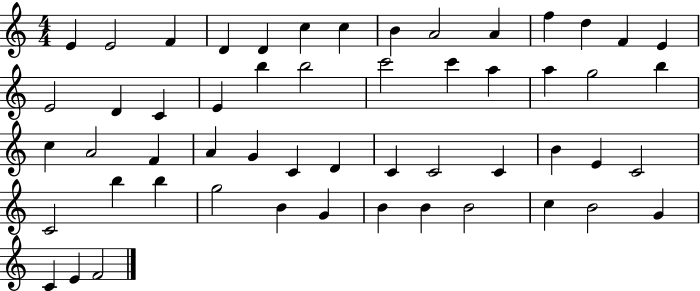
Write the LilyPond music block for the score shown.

{
  \clef treble
  \numericTimeSignature
  \time 4/4
  \key c \major
  e'4 e'2 f'4 | d'4 d'4 c''4 c''4 | b'4 a'2 a'4 | f''4 d''4 f'4 e'4 | \break e'2 d'4 c'4 | e'4 b''4 b''2 | c'''2 c'''4 a''4 | a''4 g''2 b''4 | \break c''4 a'2 f'4 | a'4 g'4 c'4 d'4 | c'4 c'2 c'4 | b'4 e'4 c'2 | \break c'2 b''4 b''4 | g''2 b'4 g'4 | b'4 b'4 b'2 | c''4 b'2 g'4 | \break c'4 e'4 f'2 | \bar "|."
}